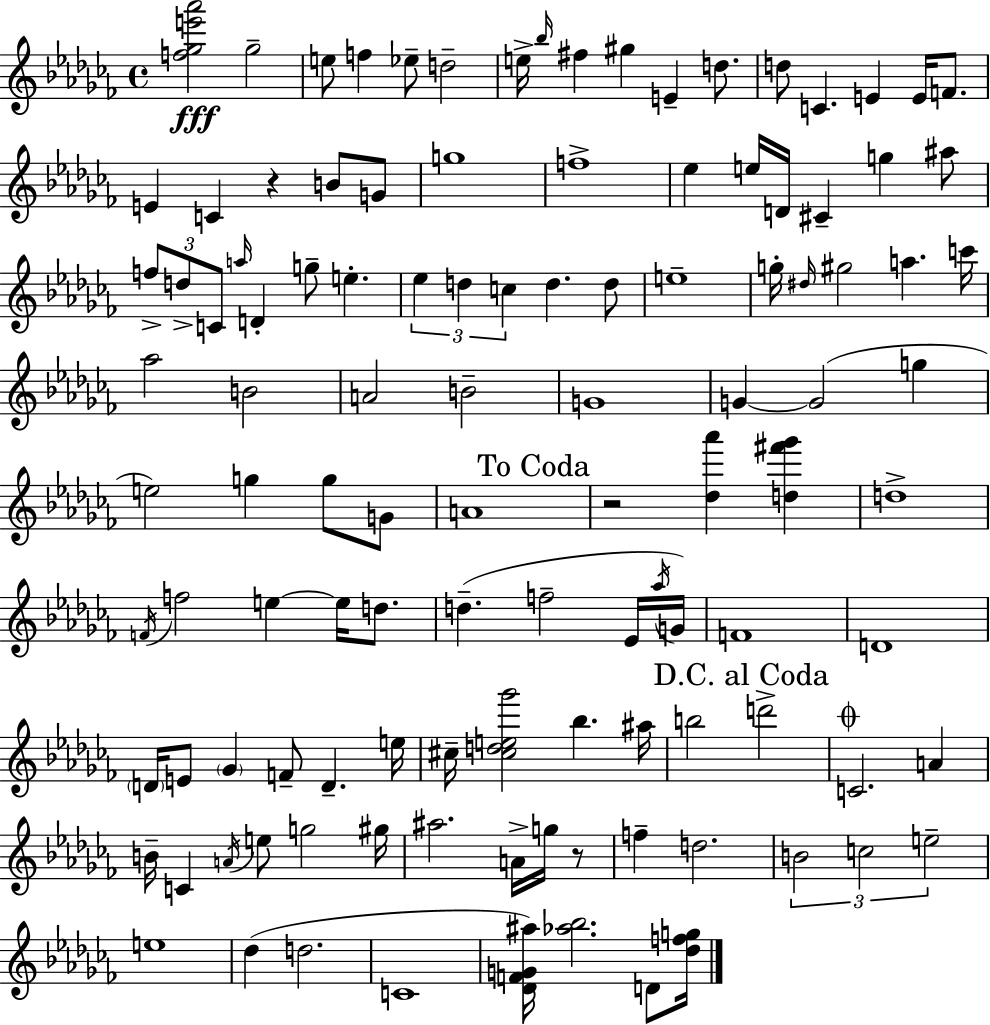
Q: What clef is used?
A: treble